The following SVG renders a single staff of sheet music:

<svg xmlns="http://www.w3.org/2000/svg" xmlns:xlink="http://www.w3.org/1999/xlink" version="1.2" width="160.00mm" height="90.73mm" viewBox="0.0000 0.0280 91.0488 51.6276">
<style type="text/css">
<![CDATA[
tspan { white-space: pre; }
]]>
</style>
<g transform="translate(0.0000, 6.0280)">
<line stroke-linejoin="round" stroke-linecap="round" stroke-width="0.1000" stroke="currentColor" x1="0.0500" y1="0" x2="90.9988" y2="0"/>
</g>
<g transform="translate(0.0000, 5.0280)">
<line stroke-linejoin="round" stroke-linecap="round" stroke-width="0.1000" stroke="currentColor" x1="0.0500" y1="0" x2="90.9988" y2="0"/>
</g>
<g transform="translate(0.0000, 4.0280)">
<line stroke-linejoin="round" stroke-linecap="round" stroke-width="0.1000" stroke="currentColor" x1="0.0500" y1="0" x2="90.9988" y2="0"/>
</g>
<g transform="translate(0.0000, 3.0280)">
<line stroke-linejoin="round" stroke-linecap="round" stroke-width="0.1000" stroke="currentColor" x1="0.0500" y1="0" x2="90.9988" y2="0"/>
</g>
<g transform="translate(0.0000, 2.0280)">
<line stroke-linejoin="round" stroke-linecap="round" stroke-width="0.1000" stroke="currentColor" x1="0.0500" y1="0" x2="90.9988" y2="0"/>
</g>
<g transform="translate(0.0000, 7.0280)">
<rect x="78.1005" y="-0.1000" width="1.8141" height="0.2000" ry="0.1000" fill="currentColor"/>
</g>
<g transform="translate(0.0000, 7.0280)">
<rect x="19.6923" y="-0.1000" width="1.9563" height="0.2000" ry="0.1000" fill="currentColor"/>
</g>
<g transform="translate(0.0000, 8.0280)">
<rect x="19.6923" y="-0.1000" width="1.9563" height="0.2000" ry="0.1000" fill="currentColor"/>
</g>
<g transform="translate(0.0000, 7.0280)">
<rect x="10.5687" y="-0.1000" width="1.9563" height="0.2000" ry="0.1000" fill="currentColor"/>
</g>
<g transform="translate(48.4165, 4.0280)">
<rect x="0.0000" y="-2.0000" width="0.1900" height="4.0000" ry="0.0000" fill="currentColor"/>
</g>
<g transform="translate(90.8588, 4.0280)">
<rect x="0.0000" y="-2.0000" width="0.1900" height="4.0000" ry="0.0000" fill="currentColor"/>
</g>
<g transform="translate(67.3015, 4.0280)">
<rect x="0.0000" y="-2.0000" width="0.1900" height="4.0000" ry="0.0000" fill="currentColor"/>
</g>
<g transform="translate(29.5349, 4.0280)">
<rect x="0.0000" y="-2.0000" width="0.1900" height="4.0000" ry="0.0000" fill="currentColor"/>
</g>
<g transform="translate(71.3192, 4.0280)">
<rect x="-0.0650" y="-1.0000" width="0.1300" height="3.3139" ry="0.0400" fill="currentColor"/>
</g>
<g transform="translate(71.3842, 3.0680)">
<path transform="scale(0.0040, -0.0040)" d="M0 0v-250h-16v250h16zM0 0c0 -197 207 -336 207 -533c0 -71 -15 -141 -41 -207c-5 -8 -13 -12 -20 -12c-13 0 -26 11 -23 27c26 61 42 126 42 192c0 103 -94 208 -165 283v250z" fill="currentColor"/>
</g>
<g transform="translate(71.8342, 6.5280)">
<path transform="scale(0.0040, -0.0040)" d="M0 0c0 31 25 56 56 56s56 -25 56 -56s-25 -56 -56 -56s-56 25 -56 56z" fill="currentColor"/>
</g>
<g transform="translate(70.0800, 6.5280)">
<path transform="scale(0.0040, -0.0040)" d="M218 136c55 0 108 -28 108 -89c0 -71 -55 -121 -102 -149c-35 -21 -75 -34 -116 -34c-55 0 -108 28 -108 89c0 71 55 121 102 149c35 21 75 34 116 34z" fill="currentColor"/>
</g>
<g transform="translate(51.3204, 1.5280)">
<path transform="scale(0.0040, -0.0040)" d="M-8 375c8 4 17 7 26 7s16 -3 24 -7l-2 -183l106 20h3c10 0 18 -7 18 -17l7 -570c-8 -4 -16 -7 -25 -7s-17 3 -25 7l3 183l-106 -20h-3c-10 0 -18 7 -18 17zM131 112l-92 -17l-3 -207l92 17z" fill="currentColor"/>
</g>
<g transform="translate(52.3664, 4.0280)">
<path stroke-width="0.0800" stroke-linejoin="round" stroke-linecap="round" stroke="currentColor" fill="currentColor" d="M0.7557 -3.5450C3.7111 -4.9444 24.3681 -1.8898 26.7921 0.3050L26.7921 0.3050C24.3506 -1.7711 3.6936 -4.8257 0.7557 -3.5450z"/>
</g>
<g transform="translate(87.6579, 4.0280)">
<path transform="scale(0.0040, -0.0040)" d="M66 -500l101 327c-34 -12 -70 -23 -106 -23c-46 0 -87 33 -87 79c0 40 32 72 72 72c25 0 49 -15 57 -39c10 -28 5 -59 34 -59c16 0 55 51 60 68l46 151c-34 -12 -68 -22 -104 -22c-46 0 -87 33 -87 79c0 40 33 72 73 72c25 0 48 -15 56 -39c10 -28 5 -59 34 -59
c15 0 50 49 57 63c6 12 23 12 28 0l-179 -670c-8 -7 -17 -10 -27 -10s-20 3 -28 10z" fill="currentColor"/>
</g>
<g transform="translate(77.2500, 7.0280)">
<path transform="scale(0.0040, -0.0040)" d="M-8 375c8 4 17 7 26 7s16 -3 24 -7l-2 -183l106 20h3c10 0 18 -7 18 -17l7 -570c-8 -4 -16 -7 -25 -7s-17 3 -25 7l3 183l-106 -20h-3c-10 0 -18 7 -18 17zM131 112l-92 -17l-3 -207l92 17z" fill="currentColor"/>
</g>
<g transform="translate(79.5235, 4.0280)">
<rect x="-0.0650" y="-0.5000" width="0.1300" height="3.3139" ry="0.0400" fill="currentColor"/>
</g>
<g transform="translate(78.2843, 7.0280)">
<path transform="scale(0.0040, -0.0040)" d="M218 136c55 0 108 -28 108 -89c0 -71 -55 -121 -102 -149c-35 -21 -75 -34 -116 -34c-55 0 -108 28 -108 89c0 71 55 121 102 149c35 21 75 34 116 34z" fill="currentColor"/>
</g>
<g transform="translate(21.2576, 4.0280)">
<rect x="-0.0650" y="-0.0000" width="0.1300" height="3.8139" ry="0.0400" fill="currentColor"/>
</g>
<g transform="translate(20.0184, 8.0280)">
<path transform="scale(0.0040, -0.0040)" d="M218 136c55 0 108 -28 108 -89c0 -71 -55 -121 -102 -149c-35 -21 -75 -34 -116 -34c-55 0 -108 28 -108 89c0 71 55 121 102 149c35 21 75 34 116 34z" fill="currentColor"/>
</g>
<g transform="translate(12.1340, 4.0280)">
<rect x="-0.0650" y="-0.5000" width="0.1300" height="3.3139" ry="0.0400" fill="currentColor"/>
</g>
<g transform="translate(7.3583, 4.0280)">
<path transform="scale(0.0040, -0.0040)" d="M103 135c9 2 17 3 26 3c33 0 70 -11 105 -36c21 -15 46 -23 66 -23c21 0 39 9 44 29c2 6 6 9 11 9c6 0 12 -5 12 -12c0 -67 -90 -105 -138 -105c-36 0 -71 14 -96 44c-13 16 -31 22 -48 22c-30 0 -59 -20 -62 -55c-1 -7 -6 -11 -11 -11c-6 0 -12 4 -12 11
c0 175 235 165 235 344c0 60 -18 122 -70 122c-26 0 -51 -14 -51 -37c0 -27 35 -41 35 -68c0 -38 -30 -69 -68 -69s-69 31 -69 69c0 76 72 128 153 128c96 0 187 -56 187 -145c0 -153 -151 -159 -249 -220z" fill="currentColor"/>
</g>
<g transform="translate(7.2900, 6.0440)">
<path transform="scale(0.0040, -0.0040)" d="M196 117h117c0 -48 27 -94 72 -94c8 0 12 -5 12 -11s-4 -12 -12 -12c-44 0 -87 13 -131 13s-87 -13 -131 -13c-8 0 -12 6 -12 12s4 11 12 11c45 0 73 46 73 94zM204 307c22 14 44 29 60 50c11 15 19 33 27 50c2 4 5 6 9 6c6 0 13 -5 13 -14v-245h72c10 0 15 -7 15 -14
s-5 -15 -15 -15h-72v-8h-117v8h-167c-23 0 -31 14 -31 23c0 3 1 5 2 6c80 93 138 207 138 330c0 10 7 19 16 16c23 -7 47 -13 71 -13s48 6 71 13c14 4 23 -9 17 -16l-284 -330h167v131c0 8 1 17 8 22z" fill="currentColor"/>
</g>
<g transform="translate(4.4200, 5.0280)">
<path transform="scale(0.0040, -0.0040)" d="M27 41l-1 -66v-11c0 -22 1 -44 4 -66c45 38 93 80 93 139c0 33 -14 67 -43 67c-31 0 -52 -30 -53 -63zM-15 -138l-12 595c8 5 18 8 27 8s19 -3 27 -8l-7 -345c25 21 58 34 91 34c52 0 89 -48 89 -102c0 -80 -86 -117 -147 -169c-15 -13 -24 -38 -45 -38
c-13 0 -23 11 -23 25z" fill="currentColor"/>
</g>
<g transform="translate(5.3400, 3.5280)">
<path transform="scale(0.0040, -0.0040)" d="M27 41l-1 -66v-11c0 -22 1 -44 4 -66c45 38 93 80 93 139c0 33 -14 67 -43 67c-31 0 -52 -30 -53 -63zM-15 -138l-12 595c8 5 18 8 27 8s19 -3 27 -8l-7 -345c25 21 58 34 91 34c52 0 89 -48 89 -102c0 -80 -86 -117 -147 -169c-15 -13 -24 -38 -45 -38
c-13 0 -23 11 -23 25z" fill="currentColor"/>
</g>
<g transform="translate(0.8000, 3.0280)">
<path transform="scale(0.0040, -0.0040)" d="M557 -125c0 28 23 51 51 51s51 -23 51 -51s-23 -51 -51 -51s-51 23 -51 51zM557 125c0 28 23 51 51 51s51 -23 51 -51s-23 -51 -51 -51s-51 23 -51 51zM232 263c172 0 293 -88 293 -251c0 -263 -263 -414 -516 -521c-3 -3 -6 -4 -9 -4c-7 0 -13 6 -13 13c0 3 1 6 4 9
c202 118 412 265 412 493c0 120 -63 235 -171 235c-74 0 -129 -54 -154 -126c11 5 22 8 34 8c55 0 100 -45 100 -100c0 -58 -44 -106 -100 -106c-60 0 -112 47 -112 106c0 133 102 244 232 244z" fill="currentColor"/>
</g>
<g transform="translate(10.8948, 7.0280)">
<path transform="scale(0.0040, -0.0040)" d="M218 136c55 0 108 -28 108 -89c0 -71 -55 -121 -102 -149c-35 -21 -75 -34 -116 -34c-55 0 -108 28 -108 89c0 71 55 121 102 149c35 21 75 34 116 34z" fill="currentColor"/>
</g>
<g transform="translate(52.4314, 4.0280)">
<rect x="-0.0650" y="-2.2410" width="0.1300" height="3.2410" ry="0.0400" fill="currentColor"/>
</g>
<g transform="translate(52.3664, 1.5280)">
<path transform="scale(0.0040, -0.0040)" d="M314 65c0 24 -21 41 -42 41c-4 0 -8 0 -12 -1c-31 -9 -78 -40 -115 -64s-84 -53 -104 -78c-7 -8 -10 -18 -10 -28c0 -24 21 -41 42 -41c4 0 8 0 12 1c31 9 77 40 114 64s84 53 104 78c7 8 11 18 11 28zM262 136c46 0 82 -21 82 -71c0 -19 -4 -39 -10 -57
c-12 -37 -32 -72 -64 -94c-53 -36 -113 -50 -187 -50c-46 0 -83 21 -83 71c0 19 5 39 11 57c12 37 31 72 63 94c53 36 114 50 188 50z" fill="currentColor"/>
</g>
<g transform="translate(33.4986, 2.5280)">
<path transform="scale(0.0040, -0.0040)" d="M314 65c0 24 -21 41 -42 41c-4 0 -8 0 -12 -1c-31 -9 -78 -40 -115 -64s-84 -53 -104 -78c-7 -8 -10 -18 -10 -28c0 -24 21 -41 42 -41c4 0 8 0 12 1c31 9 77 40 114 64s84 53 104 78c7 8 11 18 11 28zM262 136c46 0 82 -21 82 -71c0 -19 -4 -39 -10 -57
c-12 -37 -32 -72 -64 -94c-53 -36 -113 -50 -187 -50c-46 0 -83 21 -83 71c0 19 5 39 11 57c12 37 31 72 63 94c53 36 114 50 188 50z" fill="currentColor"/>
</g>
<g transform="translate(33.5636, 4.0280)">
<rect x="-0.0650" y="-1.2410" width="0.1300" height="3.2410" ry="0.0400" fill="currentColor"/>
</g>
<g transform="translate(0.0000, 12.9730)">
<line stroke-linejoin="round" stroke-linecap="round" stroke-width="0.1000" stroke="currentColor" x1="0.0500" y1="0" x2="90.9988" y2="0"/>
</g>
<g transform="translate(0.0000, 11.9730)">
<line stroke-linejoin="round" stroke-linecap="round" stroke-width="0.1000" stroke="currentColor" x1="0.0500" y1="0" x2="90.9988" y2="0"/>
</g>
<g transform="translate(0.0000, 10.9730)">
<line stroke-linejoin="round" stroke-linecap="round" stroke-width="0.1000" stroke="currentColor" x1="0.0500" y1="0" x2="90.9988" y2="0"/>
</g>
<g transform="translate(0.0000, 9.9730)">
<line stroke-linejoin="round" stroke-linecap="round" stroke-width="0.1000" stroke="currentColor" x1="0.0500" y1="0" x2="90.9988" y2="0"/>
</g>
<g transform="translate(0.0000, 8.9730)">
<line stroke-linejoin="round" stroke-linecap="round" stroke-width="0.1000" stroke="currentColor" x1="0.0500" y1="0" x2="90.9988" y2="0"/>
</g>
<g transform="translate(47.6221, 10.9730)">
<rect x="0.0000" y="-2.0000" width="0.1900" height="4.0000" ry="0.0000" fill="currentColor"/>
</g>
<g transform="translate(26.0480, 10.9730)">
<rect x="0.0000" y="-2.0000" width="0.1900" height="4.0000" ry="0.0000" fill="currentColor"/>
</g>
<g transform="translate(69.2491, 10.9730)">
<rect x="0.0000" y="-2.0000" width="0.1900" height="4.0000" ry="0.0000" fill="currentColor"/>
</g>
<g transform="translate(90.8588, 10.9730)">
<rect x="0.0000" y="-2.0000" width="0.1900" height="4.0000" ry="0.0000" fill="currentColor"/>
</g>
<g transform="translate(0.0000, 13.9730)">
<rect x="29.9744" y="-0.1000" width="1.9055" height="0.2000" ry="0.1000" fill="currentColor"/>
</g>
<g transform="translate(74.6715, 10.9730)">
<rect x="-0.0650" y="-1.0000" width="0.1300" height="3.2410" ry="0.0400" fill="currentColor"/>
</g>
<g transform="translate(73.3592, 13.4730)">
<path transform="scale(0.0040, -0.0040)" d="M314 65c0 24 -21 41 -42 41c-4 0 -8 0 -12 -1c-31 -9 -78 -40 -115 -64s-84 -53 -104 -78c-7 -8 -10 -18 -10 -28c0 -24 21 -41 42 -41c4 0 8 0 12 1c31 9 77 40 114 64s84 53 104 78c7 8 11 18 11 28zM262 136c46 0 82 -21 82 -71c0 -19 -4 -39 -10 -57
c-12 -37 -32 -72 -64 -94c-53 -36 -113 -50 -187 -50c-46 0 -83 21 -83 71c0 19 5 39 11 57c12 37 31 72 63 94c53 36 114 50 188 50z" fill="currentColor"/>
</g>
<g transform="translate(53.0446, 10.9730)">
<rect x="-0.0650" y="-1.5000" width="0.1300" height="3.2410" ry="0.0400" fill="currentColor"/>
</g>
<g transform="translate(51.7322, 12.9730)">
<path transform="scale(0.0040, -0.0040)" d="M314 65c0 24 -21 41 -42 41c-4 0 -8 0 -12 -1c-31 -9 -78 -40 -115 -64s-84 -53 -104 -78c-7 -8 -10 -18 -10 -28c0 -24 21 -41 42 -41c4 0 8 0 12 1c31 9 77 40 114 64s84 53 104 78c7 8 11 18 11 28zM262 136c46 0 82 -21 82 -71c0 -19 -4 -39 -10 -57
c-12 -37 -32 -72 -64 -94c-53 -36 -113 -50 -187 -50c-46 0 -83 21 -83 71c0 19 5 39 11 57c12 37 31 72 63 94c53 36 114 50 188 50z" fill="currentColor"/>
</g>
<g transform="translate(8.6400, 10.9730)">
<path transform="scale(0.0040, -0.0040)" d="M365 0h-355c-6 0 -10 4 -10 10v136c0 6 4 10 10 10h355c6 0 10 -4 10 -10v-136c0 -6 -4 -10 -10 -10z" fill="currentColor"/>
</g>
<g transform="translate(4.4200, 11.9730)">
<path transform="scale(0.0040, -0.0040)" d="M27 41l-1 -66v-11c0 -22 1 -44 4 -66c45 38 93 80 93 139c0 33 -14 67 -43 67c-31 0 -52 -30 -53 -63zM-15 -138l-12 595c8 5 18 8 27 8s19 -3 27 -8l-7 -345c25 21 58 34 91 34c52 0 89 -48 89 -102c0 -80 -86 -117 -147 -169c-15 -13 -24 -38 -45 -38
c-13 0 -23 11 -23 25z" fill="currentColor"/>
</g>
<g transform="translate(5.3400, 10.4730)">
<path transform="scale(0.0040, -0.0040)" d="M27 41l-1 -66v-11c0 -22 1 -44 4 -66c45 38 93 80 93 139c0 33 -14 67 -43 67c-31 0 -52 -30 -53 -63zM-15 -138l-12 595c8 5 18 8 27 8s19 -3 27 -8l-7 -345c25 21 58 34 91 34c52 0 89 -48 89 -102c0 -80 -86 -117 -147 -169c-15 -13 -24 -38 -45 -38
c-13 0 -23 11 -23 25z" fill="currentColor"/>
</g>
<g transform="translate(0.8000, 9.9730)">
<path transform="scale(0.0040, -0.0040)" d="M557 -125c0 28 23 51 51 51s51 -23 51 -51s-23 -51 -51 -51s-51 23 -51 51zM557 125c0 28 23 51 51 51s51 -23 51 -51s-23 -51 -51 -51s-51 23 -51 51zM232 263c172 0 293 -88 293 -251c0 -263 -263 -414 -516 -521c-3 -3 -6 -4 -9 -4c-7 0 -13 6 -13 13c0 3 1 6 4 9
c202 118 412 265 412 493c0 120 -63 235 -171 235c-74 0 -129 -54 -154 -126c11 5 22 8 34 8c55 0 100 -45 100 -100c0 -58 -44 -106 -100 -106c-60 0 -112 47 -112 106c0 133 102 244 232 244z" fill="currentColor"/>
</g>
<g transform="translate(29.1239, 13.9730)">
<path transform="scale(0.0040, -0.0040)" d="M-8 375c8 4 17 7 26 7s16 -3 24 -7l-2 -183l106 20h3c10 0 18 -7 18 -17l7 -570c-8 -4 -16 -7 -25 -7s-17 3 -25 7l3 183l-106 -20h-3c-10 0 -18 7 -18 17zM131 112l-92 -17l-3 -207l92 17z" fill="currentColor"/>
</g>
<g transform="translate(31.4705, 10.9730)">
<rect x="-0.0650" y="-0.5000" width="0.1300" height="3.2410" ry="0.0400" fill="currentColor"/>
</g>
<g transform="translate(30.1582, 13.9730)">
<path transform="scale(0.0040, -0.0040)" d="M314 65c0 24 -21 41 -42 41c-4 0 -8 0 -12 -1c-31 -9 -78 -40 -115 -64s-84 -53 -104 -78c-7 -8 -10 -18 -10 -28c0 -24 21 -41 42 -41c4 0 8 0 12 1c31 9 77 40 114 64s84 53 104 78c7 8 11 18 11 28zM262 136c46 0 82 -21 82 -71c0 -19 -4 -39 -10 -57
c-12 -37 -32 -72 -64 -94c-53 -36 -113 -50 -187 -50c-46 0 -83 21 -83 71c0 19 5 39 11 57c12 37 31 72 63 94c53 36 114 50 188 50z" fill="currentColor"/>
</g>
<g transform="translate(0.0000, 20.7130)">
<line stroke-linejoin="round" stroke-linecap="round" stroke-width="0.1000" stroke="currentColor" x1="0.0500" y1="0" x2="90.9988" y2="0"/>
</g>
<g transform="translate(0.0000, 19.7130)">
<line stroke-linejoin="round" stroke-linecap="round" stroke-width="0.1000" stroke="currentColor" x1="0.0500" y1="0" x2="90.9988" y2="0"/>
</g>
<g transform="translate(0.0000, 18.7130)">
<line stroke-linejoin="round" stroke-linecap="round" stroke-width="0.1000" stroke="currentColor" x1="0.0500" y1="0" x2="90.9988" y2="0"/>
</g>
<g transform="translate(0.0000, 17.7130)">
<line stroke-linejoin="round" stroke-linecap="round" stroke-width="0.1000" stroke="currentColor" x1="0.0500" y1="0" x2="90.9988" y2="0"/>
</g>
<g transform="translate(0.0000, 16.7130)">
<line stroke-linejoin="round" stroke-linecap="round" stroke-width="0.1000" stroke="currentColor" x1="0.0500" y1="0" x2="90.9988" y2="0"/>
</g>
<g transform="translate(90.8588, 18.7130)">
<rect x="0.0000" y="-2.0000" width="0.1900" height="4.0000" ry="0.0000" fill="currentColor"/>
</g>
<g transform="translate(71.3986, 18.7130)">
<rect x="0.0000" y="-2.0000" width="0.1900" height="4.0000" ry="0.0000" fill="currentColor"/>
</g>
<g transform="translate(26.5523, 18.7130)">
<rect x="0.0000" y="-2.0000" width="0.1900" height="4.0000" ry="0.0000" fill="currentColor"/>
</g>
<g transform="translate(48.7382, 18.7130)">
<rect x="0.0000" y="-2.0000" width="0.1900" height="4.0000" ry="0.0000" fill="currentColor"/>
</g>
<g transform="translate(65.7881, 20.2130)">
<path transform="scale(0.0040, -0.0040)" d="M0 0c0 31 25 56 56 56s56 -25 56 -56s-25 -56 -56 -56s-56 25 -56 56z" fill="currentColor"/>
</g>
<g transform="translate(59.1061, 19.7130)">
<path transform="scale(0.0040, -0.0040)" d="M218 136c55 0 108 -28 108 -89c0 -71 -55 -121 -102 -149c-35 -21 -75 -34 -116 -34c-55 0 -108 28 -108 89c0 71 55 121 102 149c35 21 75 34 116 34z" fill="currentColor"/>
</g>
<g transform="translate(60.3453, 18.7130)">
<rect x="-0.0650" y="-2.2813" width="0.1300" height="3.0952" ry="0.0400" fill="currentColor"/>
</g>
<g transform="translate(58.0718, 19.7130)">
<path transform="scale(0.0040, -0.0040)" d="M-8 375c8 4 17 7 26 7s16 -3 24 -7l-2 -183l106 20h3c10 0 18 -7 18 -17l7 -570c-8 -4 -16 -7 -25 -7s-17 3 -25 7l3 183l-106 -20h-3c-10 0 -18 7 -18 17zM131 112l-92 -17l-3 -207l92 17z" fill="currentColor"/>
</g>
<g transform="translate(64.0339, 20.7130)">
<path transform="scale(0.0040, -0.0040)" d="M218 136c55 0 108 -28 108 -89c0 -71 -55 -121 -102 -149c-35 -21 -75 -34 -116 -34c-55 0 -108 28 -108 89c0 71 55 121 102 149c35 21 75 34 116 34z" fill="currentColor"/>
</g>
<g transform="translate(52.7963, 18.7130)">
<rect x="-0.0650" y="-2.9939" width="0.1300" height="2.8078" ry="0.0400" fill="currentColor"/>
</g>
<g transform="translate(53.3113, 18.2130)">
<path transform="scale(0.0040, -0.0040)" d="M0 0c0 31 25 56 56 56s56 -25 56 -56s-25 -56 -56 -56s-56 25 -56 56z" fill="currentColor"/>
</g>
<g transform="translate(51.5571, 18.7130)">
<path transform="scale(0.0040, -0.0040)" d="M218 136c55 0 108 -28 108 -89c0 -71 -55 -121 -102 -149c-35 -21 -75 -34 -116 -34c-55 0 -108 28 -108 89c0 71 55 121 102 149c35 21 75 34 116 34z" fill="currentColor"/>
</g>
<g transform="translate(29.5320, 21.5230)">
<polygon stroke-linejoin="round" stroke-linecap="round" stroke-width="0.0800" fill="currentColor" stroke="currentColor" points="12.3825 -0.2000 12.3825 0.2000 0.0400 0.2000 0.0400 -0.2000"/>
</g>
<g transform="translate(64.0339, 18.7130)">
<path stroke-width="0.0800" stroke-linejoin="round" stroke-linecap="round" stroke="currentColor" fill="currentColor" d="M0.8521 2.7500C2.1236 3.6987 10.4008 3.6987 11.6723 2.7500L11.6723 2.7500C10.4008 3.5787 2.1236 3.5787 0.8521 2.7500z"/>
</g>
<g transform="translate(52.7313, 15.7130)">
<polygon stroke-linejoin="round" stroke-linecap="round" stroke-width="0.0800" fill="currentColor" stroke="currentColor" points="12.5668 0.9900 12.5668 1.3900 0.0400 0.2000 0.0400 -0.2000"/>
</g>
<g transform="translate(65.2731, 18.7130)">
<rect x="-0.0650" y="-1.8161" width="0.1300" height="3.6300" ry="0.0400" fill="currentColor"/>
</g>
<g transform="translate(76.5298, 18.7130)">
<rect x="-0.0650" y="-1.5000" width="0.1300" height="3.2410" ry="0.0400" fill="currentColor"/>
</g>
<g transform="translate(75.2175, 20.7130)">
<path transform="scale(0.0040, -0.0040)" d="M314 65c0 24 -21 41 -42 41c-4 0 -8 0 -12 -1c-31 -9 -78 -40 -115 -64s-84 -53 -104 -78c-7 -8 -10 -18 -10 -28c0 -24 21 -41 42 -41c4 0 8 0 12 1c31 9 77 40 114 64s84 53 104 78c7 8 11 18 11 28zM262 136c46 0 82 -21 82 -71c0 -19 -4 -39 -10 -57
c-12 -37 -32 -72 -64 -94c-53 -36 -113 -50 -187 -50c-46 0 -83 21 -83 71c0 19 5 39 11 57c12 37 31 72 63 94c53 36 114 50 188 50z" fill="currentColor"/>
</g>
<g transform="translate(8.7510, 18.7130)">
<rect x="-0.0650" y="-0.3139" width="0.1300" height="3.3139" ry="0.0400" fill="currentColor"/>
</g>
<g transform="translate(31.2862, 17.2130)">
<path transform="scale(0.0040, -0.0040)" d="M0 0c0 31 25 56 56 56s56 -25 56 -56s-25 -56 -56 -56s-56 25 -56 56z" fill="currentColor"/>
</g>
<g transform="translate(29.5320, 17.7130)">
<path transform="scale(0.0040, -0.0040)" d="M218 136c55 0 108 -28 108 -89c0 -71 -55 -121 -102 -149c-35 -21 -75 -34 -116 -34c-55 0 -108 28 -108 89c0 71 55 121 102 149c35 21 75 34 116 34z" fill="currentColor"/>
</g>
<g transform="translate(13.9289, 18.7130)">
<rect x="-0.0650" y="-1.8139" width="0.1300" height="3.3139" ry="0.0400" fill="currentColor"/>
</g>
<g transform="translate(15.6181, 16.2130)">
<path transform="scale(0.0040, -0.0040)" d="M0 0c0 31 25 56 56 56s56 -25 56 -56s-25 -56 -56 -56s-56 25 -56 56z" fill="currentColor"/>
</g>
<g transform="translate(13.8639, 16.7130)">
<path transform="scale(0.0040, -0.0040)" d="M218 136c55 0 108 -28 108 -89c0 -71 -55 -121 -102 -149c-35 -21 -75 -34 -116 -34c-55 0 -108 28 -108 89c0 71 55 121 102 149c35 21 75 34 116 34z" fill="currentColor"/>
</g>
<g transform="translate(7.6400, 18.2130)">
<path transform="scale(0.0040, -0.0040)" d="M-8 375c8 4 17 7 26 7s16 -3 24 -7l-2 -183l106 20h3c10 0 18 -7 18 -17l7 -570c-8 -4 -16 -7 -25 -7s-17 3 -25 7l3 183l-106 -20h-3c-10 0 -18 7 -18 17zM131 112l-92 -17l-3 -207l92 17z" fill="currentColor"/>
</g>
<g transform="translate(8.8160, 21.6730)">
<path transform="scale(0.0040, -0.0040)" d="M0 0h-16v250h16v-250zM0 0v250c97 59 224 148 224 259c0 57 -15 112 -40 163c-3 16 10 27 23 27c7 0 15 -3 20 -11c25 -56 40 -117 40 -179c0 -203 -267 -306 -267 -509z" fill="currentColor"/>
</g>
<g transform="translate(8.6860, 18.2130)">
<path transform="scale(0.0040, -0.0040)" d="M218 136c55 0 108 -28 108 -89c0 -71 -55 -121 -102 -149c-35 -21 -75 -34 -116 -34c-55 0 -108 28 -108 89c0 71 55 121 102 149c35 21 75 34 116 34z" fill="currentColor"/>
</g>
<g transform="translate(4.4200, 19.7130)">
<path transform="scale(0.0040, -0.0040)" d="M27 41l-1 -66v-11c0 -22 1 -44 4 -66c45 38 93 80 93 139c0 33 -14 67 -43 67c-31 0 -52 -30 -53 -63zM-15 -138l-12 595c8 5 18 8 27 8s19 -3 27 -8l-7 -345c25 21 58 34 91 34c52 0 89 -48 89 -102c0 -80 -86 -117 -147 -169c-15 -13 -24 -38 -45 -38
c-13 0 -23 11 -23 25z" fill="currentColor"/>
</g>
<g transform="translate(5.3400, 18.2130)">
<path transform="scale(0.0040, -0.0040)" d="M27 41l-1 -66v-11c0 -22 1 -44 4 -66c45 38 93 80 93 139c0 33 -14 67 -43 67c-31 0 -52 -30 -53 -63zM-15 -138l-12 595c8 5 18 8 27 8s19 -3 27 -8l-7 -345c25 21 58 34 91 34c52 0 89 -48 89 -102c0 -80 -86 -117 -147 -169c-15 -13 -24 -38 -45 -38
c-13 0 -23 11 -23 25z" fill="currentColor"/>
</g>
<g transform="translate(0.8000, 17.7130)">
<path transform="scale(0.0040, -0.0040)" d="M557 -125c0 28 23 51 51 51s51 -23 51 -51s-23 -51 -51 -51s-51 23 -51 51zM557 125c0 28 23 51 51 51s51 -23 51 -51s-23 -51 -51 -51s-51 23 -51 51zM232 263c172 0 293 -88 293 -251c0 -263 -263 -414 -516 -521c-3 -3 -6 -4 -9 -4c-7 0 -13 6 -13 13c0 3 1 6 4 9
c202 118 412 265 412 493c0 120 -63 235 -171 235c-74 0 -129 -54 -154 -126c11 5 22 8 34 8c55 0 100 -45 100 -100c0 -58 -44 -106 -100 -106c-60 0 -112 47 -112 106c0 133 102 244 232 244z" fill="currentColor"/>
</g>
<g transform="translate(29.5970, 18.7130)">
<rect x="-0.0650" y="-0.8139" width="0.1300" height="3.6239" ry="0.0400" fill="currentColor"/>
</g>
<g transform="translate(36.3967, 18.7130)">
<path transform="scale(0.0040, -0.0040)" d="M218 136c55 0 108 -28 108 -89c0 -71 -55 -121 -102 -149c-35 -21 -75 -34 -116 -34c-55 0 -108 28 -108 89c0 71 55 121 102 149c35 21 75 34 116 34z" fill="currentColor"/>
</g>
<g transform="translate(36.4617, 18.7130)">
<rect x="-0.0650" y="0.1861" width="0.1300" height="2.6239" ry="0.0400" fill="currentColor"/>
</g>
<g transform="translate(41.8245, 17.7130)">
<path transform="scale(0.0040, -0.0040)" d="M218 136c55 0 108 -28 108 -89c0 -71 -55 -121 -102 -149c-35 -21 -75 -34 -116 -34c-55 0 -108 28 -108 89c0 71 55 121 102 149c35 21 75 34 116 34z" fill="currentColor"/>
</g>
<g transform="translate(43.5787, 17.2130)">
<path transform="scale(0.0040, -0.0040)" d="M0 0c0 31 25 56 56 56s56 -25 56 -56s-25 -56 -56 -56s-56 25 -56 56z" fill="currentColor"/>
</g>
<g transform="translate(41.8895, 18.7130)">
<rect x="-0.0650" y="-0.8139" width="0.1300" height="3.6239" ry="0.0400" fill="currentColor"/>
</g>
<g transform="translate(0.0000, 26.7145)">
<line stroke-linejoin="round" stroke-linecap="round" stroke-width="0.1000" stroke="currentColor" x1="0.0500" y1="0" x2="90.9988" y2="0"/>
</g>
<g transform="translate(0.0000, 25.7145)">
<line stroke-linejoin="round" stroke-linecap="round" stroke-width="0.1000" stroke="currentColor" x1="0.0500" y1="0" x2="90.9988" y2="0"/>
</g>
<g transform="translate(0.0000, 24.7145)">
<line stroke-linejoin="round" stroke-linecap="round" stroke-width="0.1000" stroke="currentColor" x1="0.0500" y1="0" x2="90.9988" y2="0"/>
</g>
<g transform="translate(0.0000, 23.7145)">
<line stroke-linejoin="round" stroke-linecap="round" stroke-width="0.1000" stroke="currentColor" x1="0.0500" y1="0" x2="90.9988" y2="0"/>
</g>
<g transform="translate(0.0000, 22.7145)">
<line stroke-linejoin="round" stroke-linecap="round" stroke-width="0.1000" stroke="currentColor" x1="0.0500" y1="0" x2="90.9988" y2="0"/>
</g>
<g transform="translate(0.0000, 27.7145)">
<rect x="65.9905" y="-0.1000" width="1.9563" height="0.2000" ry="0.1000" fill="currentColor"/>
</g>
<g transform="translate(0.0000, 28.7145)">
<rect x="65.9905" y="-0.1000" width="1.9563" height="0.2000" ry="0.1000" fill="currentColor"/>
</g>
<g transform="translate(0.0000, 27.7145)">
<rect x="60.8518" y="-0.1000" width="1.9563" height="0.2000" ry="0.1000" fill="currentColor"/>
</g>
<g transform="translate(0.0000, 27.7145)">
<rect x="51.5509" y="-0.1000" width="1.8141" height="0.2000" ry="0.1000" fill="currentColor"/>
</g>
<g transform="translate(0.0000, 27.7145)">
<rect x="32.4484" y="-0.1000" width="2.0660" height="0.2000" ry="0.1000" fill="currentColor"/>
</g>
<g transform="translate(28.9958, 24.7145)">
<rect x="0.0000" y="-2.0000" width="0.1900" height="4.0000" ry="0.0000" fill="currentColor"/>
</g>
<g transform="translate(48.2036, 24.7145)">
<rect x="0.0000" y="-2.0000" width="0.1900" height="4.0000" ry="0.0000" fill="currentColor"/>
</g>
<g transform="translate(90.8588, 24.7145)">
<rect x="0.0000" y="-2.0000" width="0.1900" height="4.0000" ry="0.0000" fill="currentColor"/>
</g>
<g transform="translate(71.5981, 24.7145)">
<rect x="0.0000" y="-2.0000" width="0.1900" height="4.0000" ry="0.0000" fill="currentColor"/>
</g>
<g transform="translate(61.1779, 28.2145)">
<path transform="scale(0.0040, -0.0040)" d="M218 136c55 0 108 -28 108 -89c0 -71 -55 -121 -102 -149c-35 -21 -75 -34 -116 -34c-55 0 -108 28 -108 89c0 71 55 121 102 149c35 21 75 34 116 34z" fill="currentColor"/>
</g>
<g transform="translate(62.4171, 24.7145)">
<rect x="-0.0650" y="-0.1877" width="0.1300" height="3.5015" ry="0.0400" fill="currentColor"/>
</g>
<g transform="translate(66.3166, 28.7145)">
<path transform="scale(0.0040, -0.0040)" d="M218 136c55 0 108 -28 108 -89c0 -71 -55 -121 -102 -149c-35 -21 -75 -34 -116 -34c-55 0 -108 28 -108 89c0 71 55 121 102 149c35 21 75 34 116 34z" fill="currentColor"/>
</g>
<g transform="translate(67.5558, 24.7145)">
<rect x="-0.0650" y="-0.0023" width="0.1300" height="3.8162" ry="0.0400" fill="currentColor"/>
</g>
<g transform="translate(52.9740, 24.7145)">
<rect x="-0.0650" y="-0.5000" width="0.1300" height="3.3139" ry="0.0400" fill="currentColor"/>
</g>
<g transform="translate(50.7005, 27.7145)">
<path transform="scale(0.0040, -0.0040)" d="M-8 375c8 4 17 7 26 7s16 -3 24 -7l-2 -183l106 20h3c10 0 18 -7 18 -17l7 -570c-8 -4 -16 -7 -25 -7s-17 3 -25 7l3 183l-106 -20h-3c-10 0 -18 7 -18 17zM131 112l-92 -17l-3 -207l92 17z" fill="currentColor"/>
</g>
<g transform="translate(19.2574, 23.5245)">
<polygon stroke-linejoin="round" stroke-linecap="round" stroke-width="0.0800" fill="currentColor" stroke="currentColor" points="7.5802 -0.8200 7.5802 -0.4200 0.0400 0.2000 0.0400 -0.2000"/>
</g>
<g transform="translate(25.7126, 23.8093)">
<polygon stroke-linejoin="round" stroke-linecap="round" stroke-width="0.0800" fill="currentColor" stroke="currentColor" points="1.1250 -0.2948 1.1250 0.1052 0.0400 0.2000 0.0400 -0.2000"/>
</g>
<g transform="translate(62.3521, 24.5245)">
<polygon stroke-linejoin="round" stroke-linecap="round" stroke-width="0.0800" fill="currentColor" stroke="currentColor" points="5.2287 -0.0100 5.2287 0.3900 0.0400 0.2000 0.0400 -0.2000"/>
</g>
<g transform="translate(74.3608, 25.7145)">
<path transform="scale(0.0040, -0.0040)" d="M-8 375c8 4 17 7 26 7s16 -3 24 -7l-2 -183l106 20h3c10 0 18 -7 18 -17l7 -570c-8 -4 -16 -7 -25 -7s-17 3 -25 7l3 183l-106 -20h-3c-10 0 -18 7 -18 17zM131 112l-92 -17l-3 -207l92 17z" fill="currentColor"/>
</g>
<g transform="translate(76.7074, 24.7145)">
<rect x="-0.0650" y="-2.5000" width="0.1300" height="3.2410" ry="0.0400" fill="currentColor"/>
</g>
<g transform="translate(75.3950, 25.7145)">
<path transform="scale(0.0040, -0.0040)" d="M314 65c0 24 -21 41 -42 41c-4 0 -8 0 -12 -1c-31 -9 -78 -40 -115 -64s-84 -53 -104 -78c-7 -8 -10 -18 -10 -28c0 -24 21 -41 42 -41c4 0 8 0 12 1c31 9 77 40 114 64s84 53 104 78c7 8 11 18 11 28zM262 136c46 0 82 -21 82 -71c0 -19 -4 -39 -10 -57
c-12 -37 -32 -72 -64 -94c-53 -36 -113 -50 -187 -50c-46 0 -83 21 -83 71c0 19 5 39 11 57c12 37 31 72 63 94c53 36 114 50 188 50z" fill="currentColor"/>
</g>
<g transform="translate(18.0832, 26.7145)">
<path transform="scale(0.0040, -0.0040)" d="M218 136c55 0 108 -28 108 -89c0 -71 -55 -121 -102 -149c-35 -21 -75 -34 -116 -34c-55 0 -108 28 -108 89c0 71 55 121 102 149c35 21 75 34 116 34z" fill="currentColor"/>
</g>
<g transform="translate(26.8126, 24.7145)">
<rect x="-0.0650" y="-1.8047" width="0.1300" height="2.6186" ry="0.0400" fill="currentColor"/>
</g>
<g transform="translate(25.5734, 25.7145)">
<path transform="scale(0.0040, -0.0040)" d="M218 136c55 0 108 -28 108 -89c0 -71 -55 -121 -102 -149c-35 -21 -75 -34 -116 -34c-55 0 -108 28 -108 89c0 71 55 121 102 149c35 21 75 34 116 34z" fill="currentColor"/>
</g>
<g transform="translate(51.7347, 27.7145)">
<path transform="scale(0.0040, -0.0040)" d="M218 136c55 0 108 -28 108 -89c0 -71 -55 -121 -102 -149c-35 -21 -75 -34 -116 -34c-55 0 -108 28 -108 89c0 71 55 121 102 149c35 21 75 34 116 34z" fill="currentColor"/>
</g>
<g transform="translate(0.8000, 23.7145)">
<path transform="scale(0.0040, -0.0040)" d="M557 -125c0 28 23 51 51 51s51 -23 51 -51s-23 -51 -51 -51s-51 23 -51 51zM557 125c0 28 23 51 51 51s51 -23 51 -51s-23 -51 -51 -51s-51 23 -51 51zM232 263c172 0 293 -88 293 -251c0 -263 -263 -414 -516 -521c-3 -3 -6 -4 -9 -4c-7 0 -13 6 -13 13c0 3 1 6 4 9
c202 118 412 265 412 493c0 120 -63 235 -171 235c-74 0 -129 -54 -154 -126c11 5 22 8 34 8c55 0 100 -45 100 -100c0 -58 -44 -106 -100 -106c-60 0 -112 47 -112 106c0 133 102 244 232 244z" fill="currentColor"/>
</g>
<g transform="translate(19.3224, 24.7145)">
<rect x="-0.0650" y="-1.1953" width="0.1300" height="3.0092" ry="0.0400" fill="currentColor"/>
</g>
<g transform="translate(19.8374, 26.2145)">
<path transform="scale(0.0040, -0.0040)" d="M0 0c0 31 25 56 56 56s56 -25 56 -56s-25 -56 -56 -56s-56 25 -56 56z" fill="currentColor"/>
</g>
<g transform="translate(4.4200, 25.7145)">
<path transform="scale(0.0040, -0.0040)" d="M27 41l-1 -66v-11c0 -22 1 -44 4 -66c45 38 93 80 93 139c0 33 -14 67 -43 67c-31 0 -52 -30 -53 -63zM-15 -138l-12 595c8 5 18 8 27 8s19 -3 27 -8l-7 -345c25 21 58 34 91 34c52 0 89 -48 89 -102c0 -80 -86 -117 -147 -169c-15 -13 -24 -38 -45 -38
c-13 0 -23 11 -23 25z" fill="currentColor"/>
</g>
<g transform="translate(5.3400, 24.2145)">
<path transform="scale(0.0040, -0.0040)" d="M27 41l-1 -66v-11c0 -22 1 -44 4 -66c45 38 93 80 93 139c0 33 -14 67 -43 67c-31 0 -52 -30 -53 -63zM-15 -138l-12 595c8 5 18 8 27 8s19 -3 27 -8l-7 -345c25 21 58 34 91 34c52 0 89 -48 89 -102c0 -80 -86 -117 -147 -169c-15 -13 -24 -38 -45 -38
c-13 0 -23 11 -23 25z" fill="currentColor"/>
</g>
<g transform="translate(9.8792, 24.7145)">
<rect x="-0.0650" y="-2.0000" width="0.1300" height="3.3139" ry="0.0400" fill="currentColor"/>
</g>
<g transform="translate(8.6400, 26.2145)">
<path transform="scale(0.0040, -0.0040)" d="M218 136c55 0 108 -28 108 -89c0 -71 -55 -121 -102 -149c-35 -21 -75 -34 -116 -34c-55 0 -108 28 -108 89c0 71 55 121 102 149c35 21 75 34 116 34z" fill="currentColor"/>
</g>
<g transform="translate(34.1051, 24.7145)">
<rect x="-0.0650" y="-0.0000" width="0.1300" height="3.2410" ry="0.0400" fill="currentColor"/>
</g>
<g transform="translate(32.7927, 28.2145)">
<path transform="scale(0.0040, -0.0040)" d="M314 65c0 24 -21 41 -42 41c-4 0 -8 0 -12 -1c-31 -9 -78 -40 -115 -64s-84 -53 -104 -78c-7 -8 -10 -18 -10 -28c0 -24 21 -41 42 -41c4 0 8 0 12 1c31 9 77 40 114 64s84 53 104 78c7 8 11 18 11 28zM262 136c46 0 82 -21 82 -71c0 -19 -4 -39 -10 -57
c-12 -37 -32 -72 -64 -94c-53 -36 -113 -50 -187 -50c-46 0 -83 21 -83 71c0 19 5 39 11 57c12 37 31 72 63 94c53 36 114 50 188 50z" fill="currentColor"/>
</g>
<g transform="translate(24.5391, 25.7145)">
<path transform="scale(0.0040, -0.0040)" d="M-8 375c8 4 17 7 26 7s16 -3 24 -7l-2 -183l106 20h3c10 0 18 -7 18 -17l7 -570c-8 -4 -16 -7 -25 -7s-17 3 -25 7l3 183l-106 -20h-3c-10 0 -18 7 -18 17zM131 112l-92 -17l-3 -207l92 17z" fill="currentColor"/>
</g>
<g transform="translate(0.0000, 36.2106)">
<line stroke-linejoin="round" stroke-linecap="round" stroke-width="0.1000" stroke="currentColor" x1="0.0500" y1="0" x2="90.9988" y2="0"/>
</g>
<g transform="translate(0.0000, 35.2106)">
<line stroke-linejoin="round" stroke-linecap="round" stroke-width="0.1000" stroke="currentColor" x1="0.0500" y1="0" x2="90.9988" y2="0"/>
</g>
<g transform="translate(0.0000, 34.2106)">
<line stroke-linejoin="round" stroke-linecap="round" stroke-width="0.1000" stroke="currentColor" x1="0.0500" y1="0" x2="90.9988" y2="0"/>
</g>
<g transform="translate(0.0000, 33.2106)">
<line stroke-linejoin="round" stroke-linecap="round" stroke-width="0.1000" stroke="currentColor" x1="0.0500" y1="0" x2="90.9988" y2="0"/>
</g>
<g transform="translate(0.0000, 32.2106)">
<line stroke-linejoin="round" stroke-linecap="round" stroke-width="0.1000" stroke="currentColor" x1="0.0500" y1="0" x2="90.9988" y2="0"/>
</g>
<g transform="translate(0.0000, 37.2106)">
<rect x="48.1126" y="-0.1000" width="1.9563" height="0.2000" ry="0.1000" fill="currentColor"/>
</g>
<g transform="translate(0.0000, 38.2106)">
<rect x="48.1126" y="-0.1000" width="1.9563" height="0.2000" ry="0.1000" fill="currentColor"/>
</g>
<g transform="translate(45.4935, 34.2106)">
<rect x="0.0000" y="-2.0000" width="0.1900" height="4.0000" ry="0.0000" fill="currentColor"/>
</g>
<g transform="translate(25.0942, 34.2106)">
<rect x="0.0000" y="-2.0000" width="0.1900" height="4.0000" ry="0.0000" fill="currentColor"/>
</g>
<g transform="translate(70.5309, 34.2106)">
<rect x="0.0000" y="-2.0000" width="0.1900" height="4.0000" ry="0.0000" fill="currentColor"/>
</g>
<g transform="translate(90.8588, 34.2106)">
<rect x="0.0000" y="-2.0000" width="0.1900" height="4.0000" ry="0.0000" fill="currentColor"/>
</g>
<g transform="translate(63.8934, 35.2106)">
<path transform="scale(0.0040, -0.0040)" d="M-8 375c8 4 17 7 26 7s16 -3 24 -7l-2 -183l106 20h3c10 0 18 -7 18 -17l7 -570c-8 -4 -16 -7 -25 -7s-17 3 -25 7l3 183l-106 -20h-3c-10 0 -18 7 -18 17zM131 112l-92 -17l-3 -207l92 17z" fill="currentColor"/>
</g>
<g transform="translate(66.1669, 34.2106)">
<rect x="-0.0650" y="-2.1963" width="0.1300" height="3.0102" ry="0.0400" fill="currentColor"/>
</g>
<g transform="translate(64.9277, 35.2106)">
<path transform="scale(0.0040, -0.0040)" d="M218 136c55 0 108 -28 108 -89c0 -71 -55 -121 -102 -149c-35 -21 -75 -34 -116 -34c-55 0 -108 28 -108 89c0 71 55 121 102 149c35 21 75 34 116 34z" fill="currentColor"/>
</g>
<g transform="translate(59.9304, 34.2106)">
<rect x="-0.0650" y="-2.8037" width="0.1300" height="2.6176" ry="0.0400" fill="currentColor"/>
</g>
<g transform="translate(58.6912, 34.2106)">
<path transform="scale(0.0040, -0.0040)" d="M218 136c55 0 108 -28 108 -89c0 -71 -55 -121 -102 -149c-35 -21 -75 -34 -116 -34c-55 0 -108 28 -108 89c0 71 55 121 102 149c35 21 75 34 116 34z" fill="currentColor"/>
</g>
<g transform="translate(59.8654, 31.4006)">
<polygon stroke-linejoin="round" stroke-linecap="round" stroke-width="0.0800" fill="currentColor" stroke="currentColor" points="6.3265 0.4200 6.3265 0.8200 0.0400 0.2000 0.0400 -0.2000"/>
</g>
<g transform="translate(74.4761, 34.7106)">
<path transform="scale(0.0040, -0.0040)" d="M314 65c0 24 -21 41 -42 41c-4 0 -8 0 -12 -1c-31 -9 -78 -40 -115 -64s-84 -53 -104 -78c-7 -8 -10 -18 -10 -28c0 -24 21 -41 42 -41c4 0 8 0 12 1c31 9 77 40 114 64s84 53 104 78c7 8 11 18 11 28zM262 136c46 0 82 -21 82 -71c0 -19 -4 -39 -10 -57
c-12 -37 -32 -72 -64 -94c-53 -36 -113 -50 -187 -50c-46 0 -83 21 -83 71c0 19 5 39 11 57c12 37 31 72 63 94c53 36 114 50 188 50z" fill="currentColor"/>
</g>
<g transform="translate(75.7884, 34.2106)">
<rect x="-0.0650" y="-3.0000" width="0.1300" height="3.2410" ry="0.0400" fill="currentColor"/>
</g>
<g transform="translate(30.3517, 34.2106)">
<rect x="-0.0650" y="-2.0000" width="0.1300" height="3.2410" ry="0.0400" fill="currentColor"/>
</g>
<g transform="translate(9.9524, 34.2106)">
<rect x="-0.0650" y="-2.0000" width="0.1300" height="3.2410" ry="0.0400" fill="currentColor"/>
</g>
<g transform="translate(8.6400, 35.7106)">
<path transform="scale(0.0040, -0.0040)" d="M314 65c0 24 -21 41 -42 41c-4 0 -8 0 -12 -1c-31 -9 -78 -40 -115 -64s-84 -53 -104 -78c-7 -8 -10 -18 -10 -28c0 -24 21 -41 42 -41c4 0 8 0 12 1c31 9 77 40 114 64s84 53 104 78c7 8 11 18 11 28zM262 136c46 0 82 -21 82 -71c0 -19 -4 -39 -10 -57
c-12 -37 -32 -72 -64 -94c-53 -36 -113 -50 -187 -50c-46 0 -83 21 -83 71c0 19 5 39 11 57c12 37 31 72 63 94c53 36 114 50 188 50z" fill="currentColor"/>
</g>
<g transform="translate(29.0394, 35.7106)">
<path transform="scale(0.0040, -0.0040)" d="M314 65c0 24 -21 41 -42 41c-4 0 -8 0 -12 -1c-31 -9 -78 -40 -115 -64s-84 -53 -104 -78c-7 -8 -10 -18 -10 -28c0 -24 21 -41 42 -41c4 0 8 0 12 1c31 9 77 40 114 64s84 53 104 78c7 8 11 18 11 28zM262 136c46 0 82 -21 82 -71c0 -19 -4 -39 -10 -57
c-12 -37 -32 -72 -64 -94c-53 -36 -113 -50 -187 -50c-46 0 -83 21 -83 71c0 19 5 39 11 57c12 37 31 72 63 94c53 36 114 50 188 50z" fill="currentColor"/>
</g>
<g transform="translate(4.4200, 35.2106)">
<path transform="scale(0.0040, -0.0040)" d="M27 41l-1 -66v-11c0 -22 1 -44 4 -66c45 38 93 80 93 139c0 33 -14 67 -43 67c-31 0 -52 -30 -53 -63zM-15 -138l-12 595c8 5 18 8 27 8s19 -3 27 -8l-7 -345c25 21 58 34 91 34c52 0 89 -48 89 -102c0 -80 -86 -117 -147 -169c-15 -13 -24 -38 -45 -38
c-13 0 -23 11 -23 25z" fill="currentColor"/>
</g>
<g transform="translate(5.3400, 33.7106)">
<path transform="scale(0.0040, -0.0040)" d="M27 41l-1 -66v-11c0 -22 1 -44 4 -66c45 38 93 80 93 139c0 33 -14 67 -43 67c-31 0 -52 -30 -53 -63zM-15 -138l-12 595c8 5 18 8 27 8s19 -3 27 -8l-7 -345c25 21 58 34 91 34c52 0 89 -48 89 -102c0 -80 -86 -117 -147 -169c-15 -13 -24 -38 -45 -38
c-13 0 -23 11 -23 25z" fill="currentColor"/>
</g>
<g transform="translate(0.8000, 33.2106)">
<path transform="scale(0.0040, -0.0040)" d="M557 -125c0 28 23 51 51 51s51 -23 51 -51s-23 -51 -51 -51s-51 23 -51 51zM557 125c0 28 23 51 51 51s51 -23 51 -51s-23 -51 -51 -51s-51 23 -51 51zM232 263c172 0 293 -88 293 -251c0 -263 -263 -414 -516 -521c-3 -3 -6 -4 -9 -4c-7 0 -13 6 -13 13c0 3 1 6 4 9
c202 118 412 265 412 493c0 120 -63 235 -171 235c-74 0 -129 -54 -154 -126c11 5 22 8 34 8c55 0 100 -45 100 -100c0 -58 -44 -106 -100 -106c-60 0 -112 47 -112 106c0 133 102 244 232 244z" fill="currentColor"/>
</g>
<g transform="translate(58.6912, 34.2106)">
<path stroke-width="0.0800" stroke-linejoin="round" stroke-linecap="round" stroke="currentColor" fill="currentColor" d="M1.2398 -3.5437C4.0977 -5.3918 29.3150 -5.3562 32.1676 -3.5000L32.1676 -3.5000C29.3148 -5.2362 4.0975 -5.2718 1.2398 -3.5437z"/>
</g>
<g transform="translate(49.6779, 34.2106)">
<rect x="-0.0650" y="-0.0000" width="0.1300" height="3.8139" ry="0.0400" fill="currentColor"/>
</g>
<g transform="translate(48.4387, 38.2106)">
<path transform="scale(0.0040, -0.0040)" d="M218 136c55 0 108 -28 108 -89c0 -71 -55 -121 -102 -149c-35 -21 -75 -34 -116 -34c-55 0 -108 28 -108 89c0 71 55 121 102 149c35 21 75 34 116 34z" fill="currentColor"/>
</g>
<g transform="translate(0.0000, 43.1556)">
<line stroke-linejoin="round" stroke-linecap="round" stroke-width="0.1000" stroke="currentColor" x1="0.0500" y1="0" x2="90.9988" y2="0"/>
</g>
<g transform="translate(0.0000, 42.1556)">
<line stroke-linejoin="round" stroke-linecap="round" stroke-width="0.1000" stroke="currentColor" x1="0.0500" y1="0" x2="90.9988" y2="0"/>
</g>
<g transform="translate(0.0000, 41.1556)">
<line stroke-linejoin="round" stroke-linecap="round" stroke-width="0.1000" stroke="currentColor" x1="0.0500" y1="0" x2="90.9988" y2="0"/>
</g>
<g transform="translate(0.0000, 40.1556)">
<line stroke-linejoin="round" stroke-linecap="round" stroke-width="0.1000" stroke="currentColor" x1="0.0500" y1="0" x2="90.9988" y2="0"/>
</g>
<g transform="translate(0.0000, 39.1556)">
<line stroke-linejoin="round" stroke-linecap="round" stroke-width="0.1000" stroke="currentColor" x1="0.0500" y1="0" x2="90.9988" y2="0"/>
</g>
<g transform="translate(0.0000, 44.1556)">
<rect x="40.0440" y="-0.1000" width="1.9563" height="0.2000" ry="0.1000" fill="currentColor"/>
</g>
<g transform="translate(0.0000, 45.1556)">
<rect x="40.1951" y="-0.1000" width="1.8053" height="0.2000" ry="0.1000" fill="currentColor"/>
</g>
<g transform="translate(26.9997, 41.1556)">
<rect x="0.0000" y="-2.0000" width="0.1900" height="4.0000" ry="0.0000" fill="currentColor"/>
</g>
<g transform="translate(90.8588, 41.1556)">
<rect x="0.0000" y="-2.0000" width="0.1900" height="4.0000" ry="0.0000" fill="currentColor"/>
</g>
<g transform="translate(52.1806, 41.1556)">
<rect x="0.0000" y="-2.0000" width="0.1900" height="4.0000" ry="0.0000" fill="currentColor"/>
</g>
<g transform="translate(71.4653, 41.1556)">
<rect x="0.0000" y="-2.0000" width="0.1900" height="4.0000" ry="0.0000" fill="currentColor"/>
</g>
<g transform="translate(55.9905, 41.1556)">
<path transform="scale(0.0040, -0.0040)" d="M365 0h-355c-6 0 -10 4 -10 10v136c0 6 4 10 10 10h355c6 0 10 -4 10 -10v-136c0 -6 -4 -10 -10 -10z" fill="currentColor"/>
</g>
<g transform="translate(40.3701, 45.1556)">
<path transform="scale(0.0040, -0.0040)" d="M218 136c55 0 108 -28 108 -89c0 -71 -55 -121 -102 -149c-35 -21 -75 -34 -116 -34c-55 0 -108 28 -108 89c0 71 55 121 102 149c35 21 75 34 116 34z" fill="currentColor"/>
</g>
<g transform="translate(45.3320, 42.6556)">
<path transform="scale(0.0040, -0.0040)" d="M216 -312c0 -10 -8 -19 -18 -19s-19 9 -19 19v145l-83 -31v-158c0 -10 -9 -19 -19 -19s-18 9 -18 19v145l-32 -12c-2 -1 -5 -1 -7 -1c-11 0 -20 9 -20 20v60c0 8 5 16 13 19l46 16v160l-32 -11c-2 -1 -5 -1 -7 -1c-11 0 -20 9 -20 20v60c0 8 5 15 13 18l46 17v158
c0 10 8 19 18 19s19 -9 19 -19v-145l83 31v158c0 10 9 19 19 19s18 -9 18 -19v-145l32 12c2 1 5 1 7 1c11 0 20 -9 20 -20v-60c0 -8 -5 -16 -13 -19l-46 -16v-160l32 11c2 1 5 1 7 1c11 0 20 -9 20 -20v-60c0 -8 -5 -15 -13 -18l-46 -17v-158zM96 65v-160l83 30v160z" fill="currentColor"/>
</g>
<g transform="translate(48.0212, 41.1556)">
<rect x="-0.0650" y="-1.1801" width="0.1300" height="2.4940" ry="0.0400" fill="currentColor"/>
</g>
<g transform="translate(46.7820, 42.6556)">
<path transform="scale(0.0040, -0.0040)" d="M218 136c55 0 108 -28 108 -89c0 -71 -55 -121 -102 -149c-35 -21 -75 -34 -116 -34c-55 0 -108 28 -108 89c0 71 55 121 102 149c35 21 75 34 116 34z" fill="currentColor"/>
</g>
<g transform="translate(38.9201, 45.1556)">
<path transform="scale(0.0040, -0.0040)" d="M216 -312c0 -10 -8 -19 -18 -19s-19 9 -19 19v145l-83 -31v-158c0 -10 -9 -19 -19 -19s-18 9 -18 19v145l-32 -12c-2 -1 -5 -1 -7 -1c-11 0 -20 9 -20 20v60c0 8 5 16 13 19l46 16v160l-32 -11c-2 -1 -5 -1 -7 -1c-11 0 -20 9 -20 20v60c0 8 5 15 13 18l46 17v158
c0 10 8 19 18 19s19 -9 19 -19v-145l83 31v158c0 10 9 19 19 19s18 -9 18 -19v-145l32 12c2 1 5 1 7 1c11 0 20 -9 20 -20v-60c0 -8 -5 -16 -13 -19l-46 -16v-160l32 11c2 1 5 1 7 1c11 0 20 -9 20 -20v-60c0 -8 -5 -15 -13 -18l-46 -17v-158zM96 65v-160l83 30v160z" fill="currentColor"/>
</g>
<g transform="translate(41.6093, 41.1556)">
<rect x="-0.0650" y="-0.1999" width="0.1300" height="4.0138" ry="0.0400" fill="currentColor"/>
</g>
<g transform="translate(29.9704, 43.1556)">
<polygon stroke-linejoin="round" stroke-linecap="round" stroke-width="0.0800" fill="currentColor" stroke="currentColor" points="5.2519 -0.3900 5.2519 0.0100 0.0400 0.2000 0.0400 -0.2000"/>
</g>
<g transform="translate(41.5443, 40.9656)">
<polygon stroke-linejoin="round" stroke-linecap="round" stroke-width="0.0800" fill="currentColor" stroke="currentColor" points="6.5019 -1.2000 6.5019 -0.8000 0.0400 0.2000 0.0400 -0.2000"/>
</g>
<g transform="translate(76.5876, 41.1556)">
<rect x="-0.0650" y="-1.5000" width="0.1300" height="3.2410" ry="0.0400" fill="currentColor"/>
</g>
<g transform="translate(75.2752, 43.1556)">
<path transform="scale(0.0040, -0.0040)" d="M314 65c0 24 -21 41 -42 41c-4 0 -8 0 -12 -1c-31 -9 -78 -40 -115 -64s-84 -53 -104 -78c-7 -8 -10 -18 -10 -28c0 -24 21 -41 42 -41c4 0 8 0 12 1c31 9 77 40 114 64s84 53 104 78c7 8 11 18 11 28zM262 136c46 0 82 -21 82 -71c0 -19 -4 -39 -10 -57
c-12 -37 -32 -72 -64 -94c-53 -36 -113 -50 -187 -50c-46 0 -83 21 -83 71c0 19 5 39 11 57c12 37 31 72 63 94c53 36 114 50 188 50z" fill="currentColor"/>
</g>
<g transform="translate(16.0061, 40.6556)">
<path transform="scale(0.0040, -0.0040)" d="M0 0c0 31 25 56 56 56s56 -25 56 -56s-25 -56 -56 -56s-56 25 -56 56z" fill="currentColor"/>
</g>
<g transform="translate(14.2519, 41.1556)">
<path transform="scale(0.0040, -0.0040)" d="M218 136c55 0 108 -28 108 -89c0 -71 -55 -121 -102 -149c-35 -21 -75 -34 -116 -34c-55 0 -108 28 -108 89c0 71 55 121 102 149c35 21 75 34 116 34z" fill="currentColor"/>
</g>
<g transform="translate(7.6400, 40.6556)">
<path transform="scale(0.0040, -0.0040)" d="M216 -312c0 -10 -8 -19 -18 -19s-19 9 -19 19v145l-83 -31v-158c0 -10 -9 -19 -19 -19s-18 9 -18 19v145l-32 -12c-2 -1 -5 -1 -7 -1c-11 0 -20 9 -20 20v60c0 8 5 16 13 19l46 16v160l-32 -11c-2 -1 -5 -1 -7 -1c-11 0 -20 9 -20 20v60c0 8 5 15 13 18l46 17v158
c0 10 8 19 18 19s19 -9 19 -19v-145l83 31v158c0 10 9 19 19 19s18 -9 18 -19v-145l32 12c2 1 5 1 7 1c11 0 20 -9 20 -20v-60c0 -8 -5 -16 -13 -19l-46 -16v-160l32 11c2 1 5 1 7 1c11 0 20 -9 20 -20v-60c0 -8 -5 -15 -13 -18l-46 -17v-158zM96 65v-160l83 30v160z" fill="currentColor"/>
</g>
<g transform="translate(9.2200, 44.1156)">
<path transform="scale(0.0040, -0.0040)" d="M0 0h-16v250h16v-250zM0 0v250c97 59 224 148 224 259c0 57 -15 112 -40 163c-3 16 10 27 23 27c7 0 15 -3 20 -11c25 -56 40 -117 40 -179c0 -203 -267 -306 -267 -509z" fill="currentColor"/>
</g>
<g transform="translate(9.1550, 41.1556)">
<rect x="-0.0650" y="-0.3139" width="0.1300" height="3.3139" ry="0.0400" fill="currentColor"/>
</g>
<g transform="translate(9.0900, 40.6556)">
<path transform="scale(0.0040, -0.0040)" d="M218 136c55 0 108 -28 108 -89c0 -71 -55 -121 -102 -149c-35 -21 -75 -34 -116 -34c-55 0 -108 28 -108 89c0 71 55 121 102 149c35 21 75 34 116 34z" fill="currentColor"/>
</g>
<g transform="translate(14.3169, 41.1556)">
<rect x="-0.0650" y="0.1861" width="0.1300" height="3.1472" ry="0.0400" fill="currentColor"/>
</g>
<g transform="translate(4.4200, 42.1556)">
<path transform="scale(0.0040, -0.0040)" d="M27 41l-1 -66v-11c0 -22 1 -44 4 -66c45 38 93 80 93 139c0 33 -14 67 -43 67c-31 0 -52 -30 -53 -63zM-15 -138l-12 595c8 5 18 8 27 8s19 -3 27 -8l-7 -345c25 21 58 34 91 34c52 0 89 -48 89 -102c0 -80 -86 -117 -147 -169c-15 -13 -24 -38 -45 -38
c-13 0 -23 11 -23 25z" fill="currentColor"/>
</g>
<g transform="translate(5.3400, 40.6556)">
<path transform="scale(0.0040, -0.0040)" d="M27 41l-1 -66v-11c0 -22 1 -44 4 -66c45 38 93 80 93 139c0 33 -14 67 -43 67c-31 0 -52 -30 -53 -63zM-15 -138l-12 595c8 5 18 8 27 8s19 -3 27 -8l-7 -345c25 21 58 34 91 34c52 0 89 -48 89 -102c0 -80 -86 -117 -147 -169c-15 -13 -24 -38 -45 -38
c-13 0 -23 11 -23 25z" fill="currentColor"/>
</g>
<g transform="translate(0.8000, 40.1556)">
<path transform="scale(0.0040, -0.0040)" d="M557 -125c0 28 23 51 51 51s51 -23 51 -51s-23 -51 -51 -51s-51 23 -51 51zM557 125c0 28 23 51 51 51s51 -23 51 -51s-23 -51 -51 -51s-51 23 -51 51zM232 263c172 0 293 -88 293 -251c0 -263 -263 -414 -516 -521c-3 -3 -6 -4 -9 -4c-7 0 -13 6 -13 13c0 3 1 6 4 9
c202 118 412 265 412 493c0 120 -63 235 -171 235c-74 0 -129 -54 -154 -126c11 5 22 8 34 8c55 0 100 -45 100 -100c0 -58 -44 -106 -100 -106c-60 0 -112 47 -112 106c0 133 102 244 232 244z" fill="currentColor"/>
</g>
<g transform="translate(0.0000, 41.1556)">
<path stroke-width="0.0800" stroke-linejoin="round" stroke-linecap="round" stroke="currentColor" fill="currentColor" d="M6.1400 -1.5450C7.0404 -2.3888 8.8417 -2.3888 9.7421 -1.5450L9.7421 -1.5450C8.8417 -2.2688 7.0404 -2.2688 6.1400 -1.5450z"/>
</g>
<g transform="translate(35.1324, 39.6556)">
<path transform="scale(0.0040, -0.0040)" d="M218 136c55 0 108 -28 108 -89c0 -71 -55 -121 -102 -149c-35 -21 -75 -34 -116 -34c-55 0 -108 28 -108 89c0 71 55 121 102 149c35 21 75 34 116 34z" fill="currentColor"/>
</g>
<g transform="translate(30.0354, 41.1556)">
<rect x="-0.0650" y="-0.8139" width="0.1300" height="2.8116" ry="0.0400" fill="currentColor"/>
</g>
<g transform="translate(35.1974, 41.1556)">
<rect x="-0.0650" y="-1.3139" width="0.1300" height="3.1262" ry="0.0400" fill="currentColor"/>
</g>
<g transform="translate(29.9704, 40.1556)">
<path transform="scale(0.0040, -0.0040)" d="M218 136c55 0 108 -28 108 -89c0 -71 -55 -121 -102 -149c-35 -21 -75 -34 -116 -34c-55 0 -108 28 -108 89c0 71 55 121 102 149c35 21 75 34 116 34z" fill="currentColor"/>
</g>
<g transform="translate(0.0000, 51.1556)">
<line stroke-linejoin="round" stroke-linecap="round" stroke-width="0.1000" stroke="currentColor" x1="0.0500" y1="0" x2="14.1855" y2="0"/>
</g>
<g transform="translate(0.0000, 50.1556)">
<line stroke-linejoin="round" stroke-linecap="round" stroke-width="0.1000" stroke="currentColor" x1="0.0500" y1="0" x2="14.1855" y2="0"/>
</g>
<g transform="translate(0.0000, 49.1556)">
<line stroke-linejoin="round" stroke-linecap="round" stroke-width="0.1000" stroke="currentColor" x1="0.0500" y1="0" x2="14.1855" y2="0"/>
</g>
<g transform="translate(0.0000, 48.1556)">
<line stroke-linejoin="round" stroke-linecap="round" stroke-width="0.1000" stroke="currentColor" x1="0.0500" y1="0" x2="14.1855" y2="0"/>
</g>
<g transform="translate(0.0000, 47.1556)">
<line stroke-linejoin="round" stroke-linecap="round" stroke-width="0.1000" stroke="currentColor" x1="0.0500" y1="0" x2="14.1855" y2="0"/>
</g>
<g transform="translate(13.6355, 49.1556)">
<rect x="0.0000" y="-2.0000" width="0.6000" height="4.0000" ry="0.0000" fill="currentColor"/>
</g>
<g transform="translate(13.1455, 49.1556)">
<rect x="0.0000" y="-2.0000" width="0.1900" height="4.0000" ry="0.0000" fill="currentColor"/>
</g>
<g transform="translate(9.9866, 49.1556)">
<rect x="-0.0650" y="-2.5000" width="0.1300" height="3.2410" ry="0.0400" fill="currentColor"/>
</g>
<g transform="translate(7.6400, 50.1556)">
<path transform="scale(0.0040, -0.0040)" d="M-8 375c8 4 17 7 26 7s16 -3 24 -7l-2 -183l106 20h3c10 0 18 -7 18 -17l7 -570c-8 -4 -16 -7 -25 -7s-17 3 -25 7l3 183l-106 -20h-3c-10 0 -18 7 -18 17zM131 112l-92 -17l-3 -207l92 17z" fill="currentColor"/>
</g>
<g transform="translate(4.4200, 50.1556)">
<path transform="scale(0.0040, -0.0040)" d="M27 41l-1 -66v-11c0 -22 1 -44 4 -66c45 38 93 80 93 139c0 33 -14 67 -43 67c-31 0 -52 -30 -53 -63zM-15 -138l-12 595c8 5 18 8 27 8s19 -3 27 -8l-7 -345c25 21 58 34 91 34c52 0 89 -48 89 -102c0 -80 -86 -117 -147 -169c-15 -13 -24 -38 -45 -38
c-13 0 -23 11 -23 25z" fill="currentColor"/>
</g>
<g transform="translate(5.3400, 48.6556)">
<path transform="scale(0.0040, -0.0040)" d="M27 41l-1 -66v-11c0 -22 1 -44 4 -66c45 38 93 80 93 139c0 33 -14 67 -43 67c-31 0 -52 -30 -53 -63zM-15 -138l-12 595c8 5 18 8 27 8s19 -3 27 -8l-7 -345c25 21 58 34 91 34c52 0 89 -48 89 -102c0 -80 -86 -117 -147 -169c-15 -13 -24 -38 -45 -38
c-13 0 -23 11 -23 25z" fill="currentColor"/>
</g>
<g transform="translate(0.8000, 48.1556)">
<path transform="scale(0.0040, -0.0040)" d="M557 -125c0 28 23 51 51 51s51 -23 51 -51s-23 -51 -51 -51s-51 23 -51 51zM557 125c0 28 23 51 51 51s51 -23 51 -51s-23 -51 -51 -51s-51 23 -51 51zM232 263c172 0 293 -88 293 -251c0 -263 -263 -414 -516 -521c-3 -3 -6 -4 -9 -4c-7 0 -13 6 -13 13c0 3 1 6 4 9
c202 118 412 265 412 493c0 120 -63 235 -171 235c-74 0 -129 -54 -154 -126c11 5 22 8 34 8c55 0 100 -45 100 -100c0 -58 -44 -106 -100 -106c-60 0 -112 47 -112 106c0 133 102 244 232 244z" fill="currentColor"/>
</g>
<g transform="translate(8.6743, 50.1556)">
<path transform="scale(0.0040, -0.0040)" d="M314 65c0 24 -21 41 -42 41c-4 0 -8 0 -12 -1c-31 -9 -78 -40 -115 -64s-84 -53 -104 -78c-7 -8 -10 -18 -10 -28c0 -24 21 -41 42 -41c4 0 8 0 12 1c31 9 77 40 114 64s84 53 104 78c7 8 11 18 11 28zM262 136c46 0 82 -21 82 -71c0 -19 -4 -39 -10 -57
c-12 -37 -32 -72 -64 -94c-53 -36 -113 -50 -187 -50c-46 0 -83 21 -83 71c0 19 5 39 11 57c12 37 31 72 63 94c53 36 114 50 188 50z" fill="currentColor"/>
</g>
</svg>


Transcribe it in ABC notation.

X:1
T:
M:2/4
L:1/8
K:Bb clef=bass
E,,2 C,,2 | G,4 | (=B,4 | F,,3/2 =E,,2) z/2 |
z4 | =E,,4 | G,,4 | F,,4 |
=E, A,3 | F,3/2 D, F,3/2 | D,3/2 =B,, G,,3/2- | G,,4 |
A,,2 G,,3/2 =B,,/2 | D,,4 | =E,,2 D,, C,, | =B,,4 |
A,,4 | A,,4 | C,,2 (D, =B,, | C,4 |
^E,) D,3 | F, G, ^C,, ^A,, | z4 | G,,4 |
=B,,4 |]